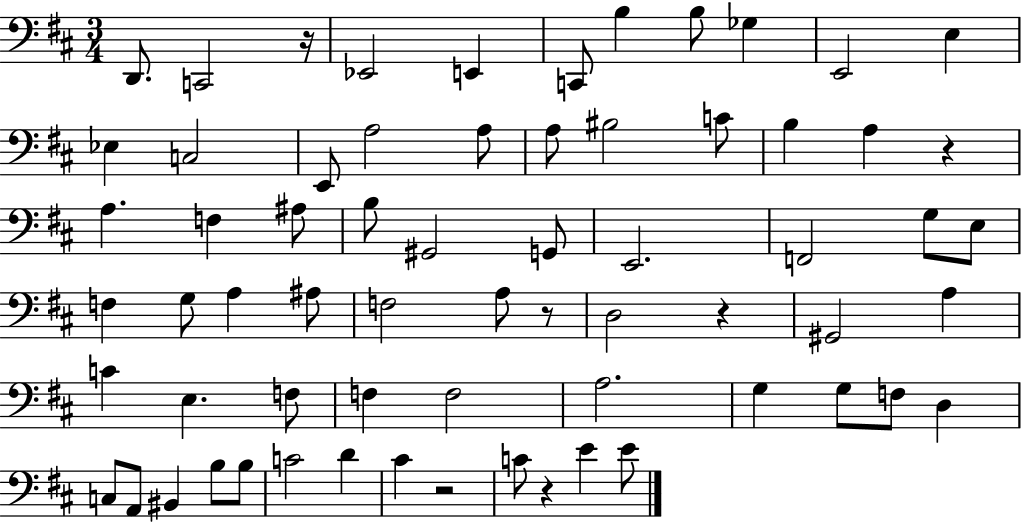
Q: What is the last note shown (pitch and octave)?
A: E4